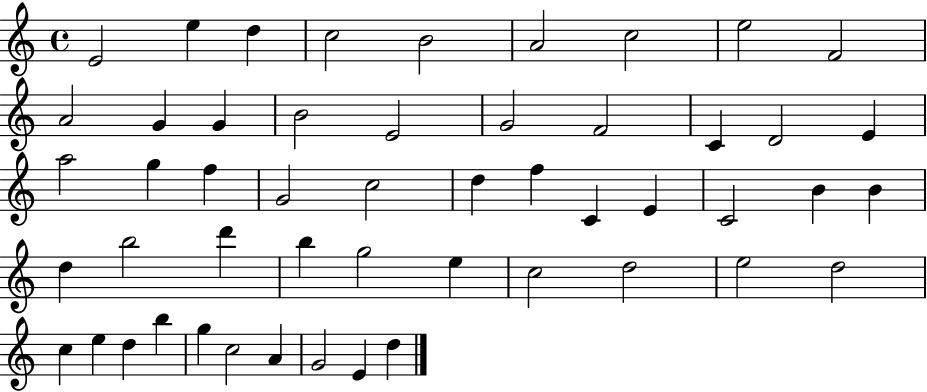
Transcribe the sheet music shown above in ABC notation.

X:1
T:
M:C
L:1/8
K:C
E4 e2 d2 | c4 B4 | A4 c4 | e4 F4 |
A4 G2 G2 | B4 E4 | G4 F4 | C2 D4 E2 |
a4 g2 f2 | G4 c4 | d2 f2 C2 E2 | C4 B2 B2 |
d2 b4 d'2 | b2 g4 e2 | c4 d4 | e4 d4 |
c2 e2 d2 b2 | g2 c4 A2 | G4 E2 d2 |]